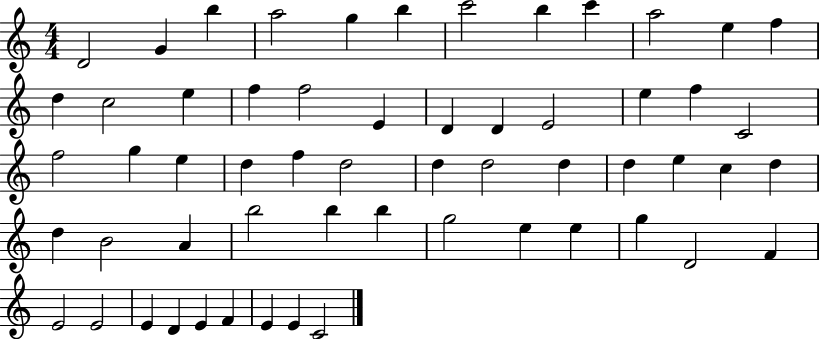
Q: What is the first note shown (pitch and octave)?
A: D4